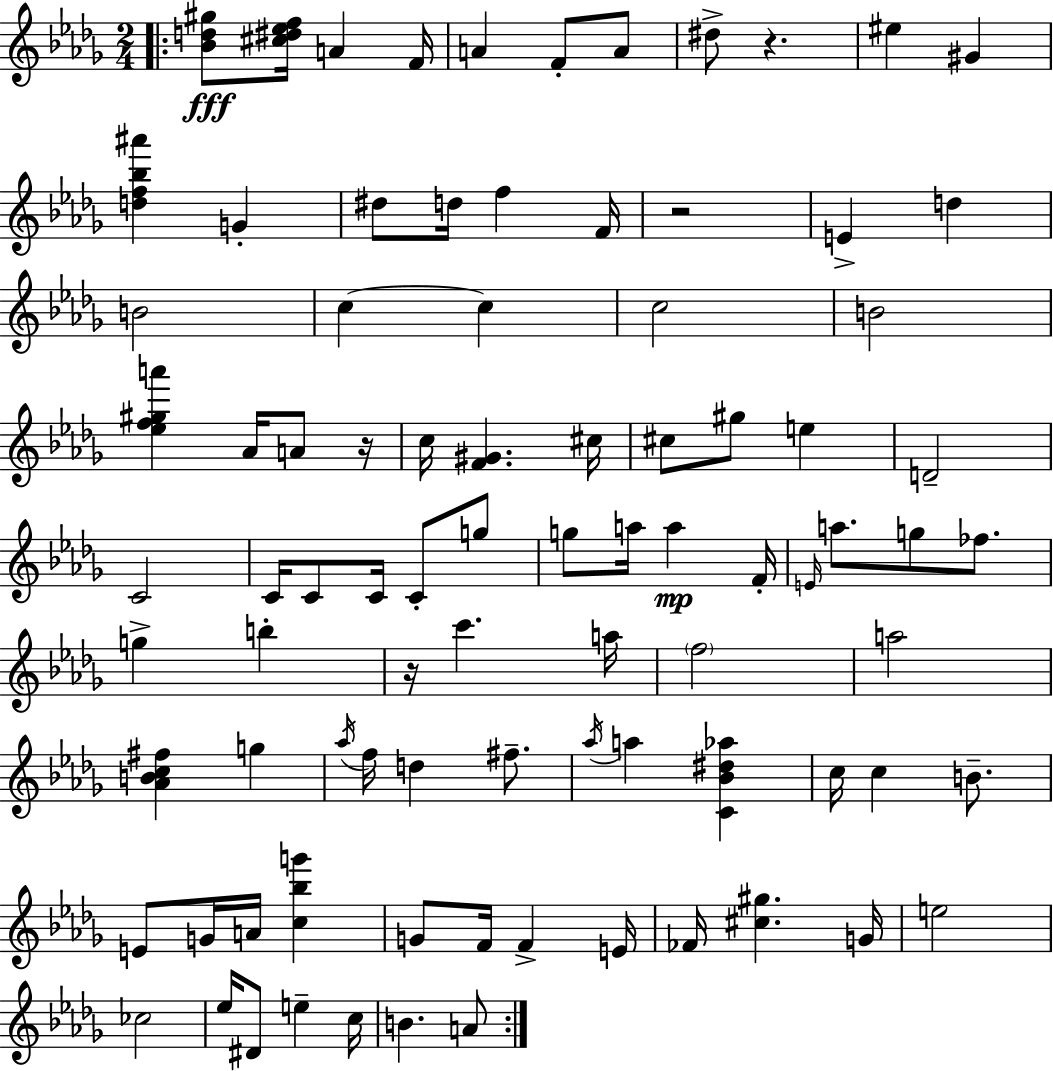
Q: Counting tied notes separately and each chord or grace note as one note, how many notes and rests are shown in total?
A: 88